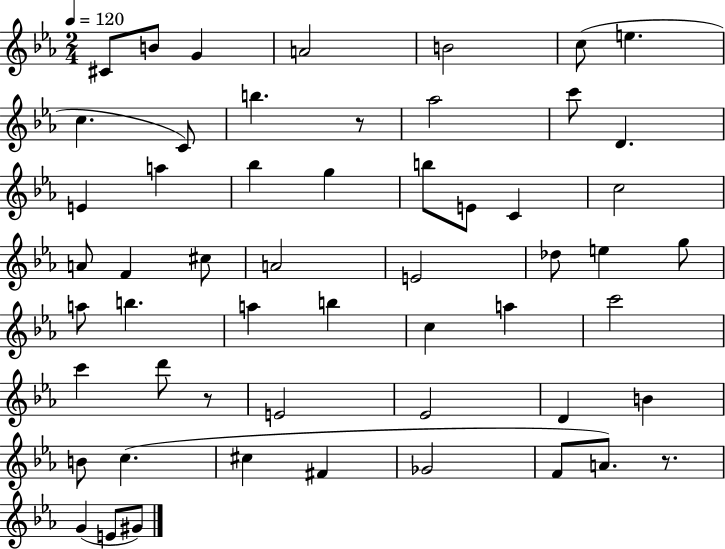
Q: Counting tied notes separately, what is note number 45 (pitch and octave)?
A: C#5